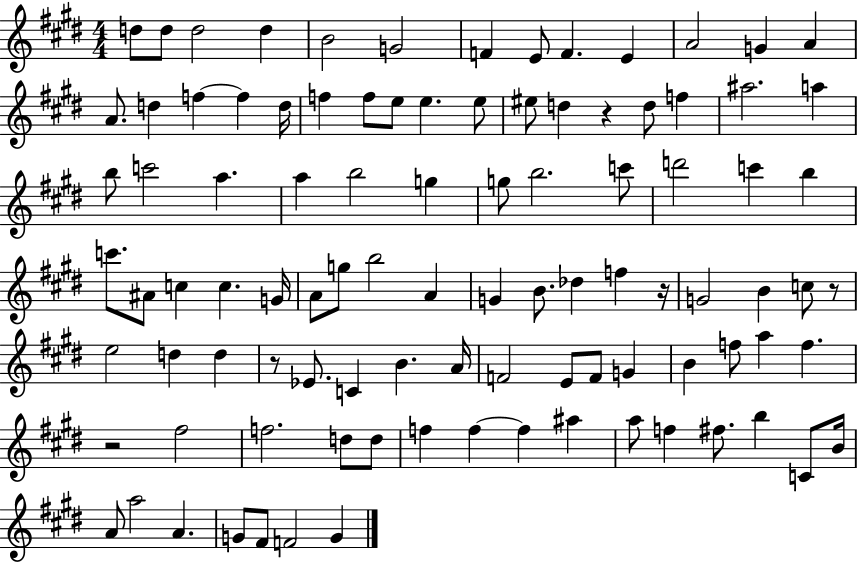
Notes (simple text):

D5/e D5/e D5/h D5/q B4/h G4/h F4/q E4/e F4/q. E4/q A4/h G4/q A4/q A4/e. D5/q F5/q F5/q D5/s F5/q F5/e E5/e E5/q. E5/e E#5/e D5/q R/q D5/e F5/q A#5/h. A5/q B5/e C6/h A5/q. A5/q B5/h G5/q G5/e B5/h. C6/e D6/h C6/q B5/q C6/e. A#4/e C5/q C5/q. G4/s A4/e G5/e B5/h A4/q G4/q B4/e. Db5/q F5/q R/s G4/h B4/q C5/e R/e E5/h D5/q D5/q R/e Eb4/e. C4/q B4/q. A4/s F4/h E4/e F4/e G4/q B4/q F5/e A5/q F5/q. R/h F#5/h F5/h. D5/e D5/e F5/q F5/q F5/q A#5/q A5/e F5/q F#5/e. B5/q C4/e B4/s A4/e A5/h A4/q. G4/e F#4/e F4/h G4/q